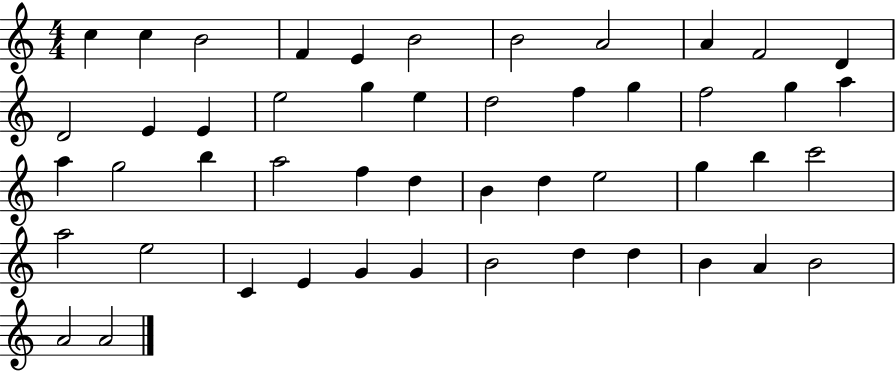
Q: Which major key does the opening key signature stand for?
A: C major